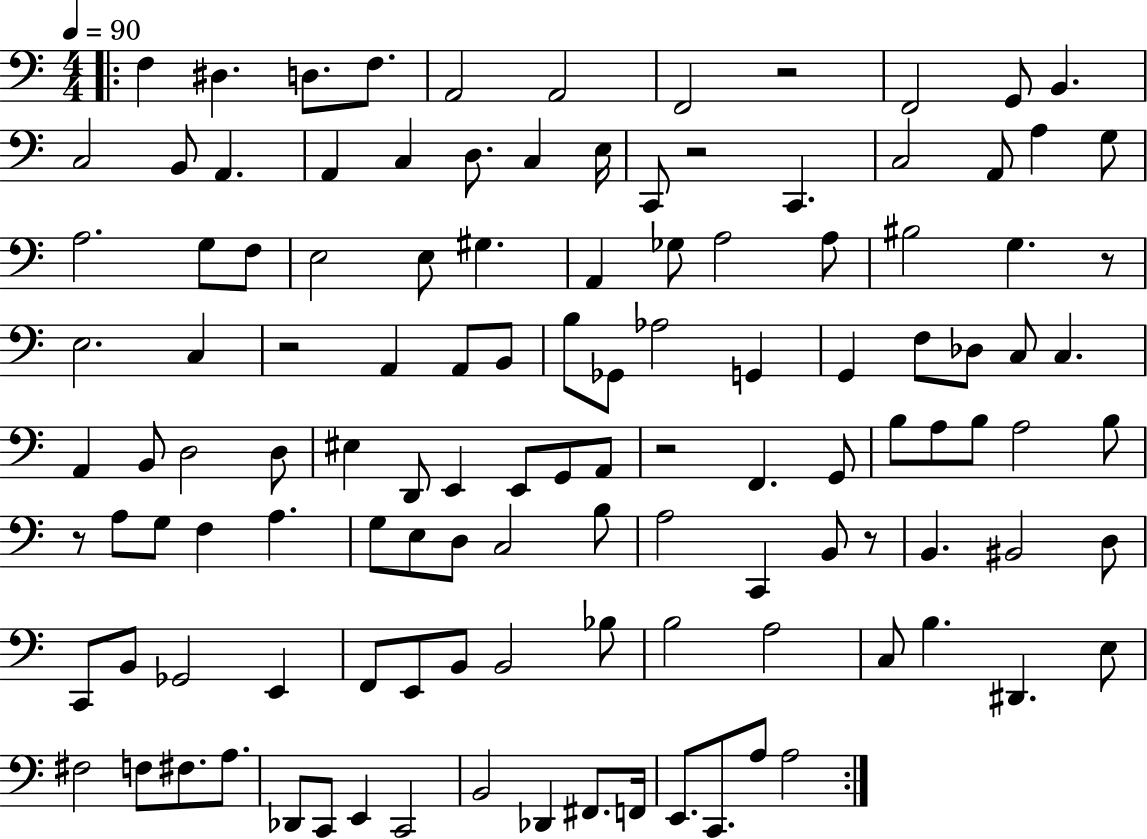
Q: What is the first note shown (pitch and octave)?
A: F3